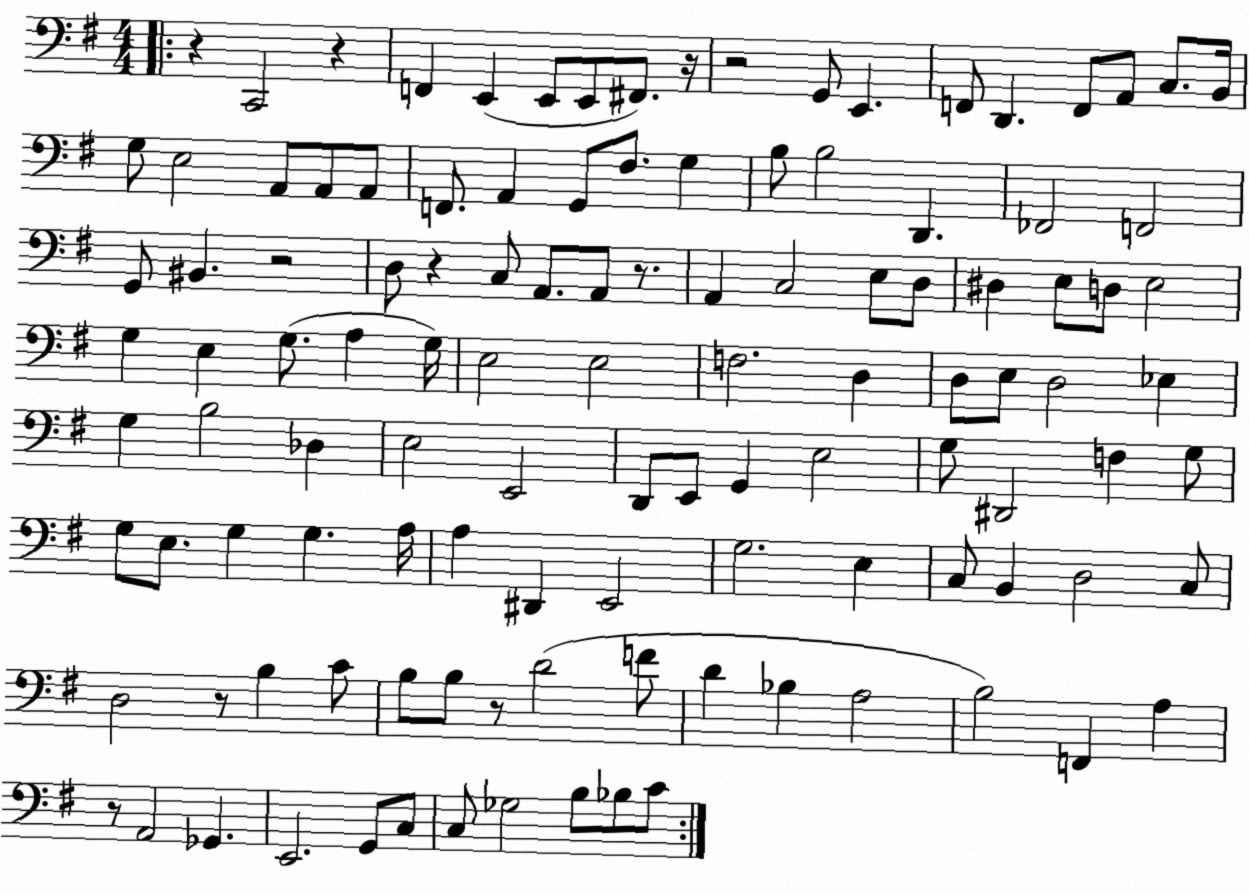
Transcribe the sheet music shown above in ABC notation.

X:1
T:
M:4/4
L:1/8
K:G clef=bass
|: z2 C,,4 z2 | =F,,2 (E,,2 E,, E,, ^F,,3/2) z/2 | z4 G,, E,,3 | =F,, D,,3 =F,, A,, C,3/2 B,,/2 |
G, E,4 A,, A,, A,, | =F,,3/2 A,,2 G,, ^F,3/2 G,2 | B, B,4 D,,3 | _F,,4 =F,,4 |
G,, ^B,,3 z4 | D, z2 C, A,,3/2 A,, z3/2 | A,,2 C,4 E, D, | ^D,2 E, =D, E,4 |
G,2 E,2 (G,3/2 A,2 G,/2) | E,4 E,4 | =F,6 D,2 | D, E, D,4 _E,2 |
G,2 B,4 _D,2 | E,4 E,,4 | D,, E,, G,,2 E,4 | G, ^D,,4 =F,2 G, |
G, E,3/2 G,2 G,3 A,/2 | A,2 ^D,,2 E,,4 | G,6 E,2 | C, B,,2 D,4 C, |
D,4 z B,2 C | B, B, z (D4 =F | D2 _B,2 A,4 | B,4) =F,,2 A,2 |
z A,,4 _G,,3 | E,,6 G,, C, | C, _G,4 B, _B, C :|